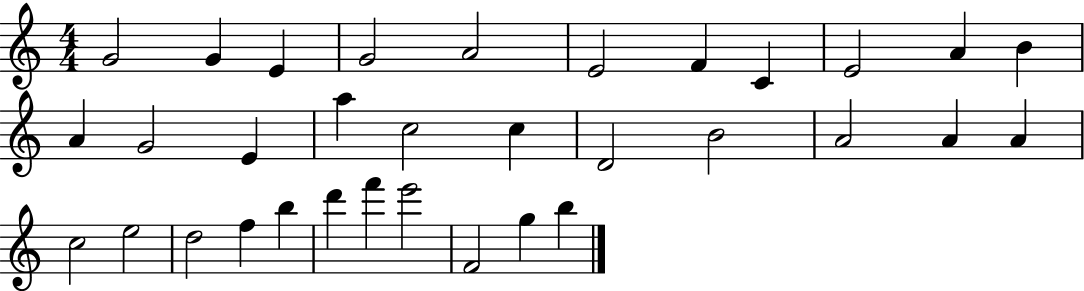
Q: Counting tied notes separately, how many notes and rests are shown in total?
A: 33